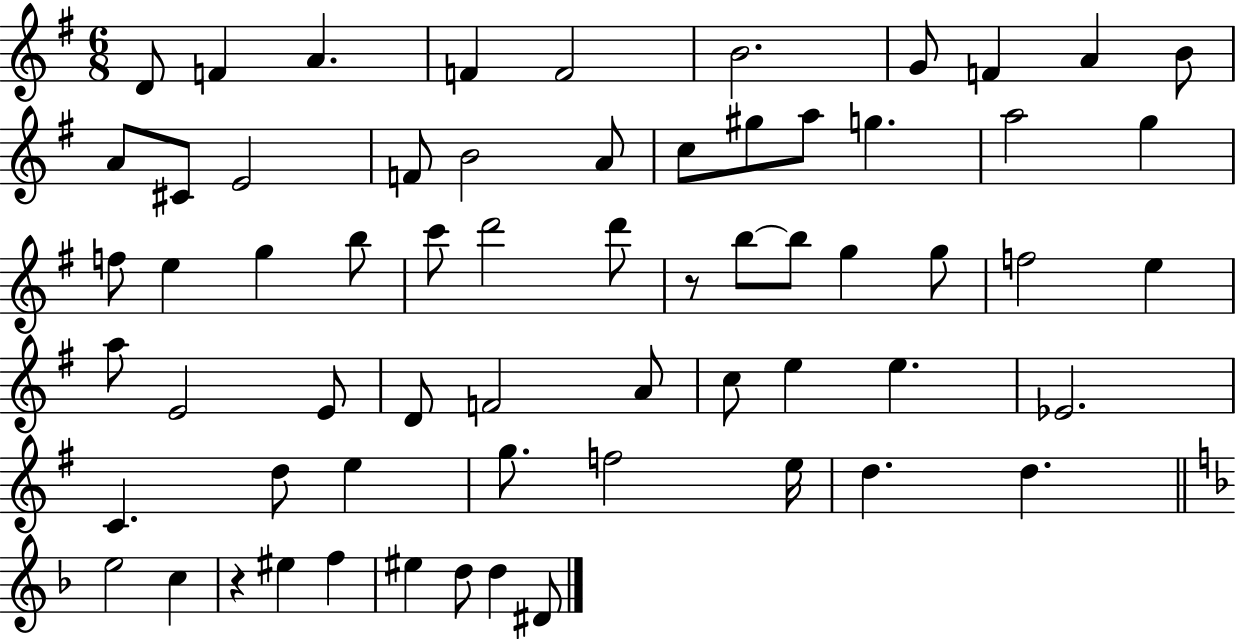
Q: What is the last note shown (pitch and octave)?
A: D#4